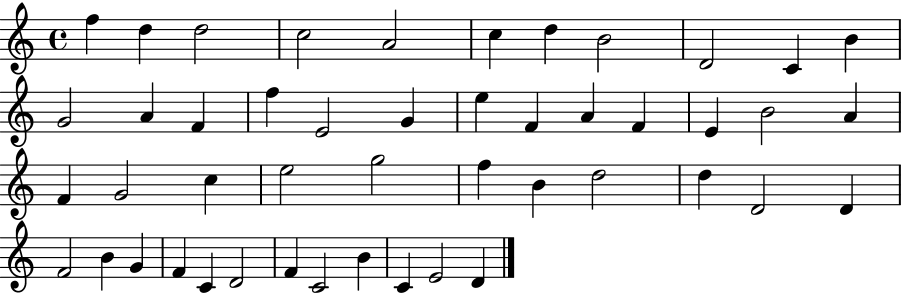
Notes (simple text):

F5/q D5/q D5/h C5/h A4/h C5/q D5/q B4/h D4/h C4/q B4/q G4/h A4/q F4/q F5/q E4/h G4/q E5/q F4/q A4/q F4/q E4/q B4/h A4/q F4/q G4/h C5/q E5/h G5/h F5/q B4/q D5/h D5/q D4/h D4/q F4/h B4/q G4/q F4/q C4/q D4/h F4/q C4/h B4/q C4/q E4/h D4/q